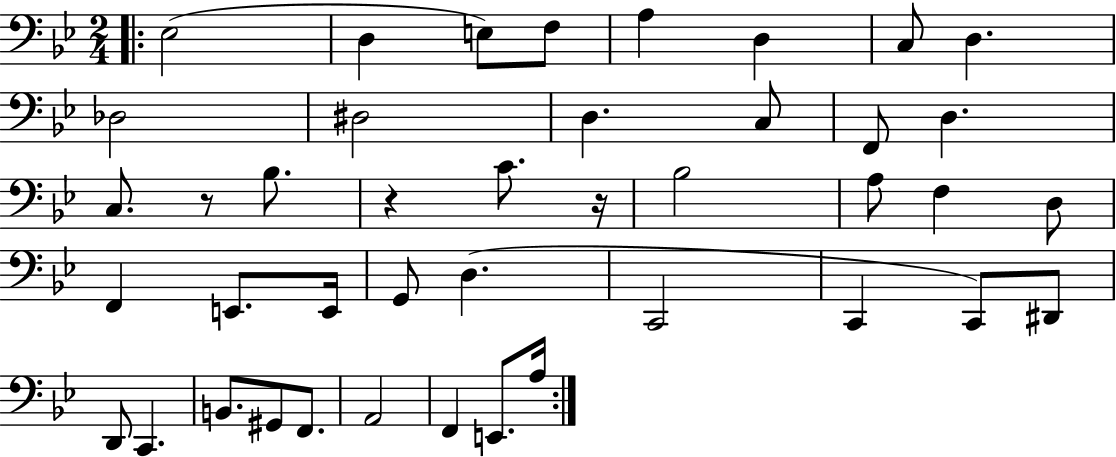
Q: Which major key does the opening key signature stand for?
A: Bb major